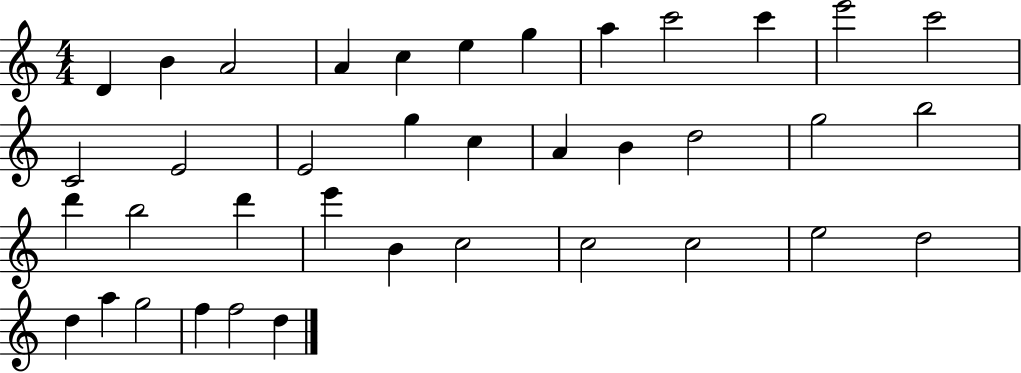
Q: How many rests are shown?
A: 0